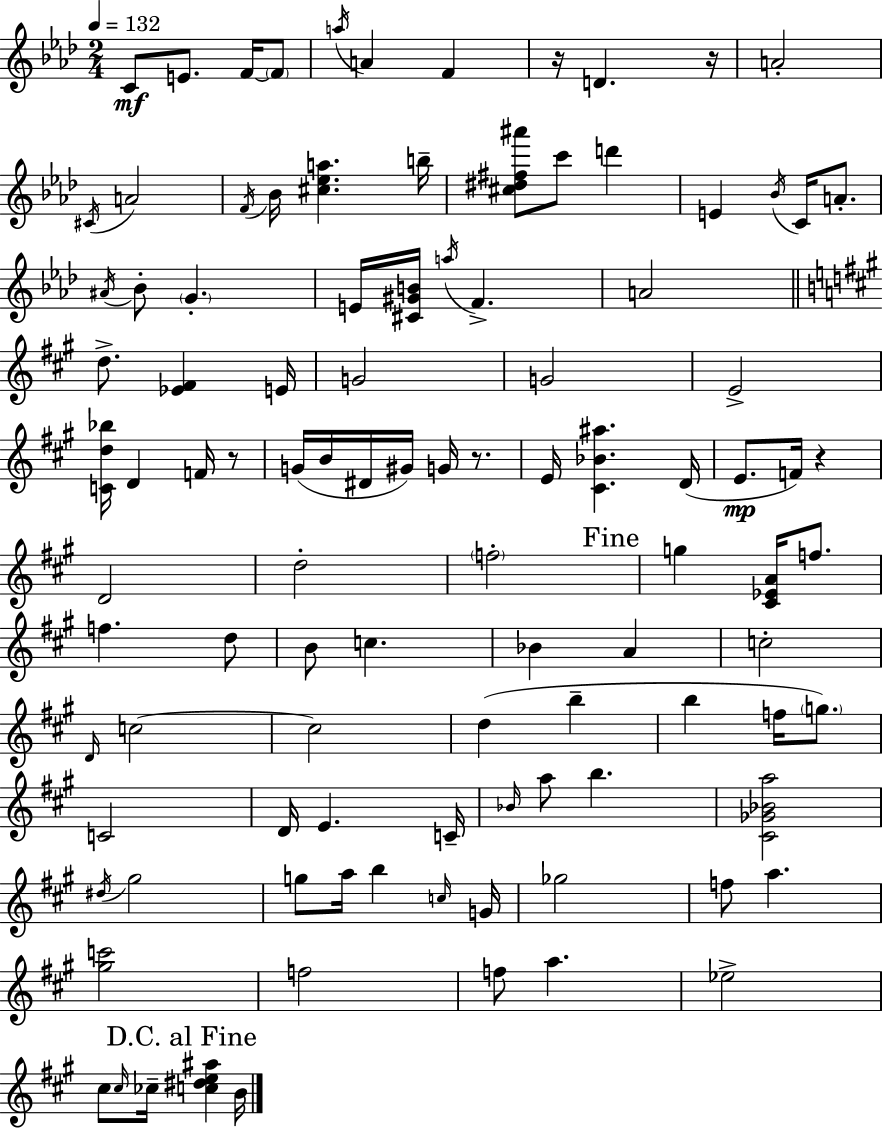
C4/e E4/e. F4/s F4/e {A5/s} A4/q F4/q R/s D4/q. R/s A4/h {C#4/s} A4/h {F4/s} Bb4/s [C#5,Eb5,A5]/q. B5/s [C#5,D#5,F#5,A#6]/e C6/e D6/q E4/q {Bb4/s} C4/s A4/e. {A#4/s} Bb4/e G4/q. E4/s [C#4,G#4,B4]/s {A5/s} F4/q. A4/h D5/e. [Eb4,F#4]/q E4/s G4/h G4/h E4/h [C4,D5,Bb5]/s D4/q F4/s R/e G4/s B4/s D#4/s G#4/s G4/s R/e. E4/s [C#4,Bb4,A#5]/q. D4/s E4/e. F4/s R/q D4/h D5/h F5/h G5/q [C#4,Eb4,A4]/s F5/e. F5/q. D5/e B4/e C5/q. Bb4/q A4/q C5/h {D4/s} C5/h C5/h D5/q B5/q B5/q F5/s G5/e. C4/h D4/s E4/q. C4/s {Bb4/s} A5/e B5/q. [C#4,Gb4,Bb4,A5]/h {D#5/s} G#5/h G5/e A5/s B5/q {C5/s} G4/s Gb5/h F5/e A5/q. [G#5,C6]/h F5/h F5/e A5/q. Eb5/h C#5/e {C#5/s} Cb5/s [C5,D#5,E5,A#5]/q B4/s